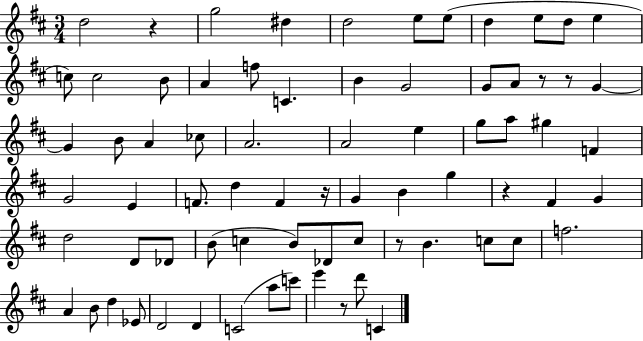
D5/h R/q G5/h D#5/q D5/h E5/e E5/e D5/q E5/e D5/e E5/q C5/e C5/h B4/e A4/q F5/e C4/q. B4/q G4/h G4/e A4/e R/e R/e G4/q G4/q B4/e A4/q Cb5/e A4/h. A4/h E5/q G5/e A5/e G#5/q F4/q G4/h E4/q F4/e. D5/q F4/q R/s G4/q B4/q G5/q R/q F#4/q G4/q D5/h D4/e Db4/e B4/e C5/q B4/e Db4/e C5/e R/e B4/q. C5/e C5/e F5/h. A4/q B4/e D5/q Eb4/e D4/h D4/q C4/h A5/e C6/e E6/q R/e D6/e C4/q